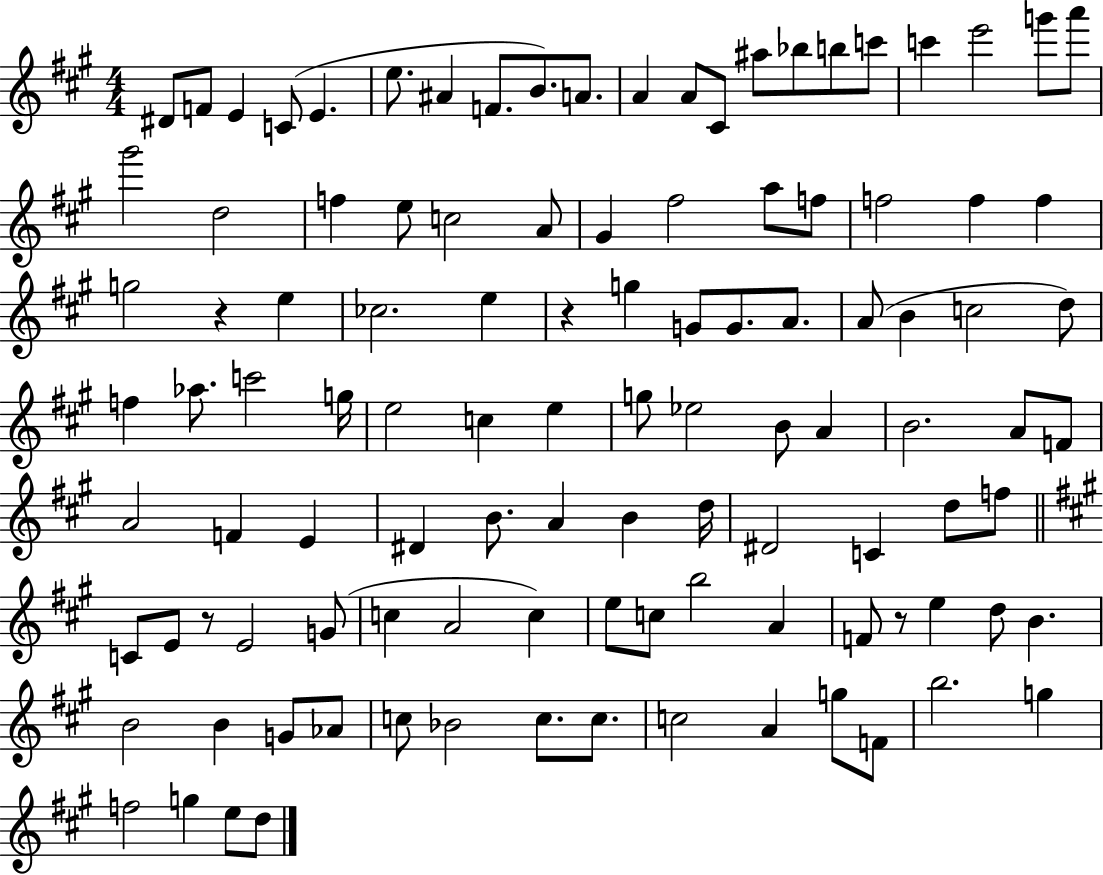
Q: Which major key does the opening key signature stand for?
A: A major